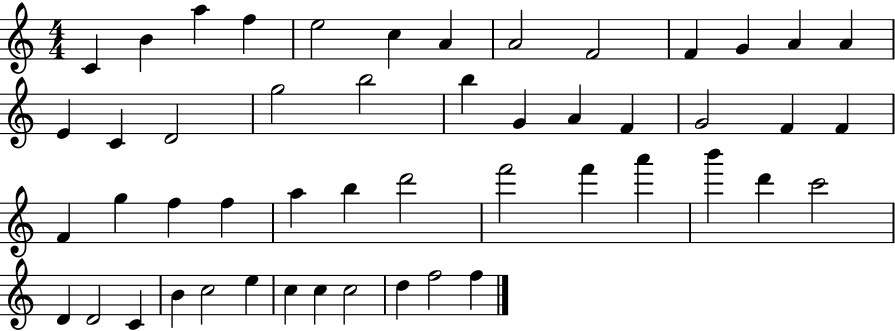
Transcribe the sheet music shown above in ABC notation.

X:1
T:
M:4/4
L:1/8
K:C
C2 B2 a2 f2 | e4 c2 A2 | A4 F4 | F2 G2 A2 A2 |
E2 C2 D4 | g4 b4 | b2 G2 A2 F2 | G4 F2 F2 |
F2 g2 f2 f2 | a2 b2 d'4 | f'4 f'2 a'2 | b'2 d'2 c'4 |
D2 D4 C2 | B2 c4 e2 | c2 c2 c4 | d2 f4 f2 |]